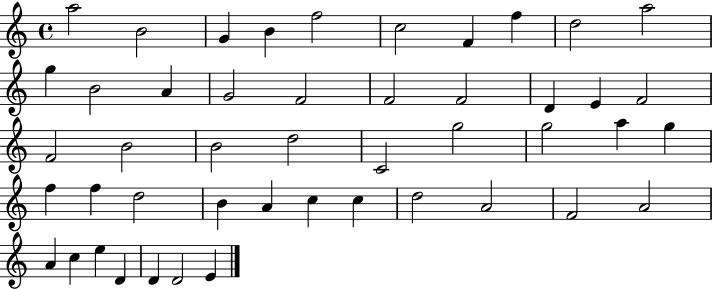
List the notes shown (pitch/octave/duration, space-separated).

A5/h B4/h G4/q B4/q F5/h C5/h F4/q F5/q D5/h A5/h G5/q B4/h A4/q G4/h F4/h F4/h F4/h D4/q E4/q F4/h F4/h B4/h B4/h D5/h C4/h G5/h G5/h A5/q G5/q F5/q F5/q D5/h B4/q A4/q C5/q C5/q D5/h A4/h F4/h A4/h A4/q C5/q E5/q D4/q D4/q D4/h E4/q